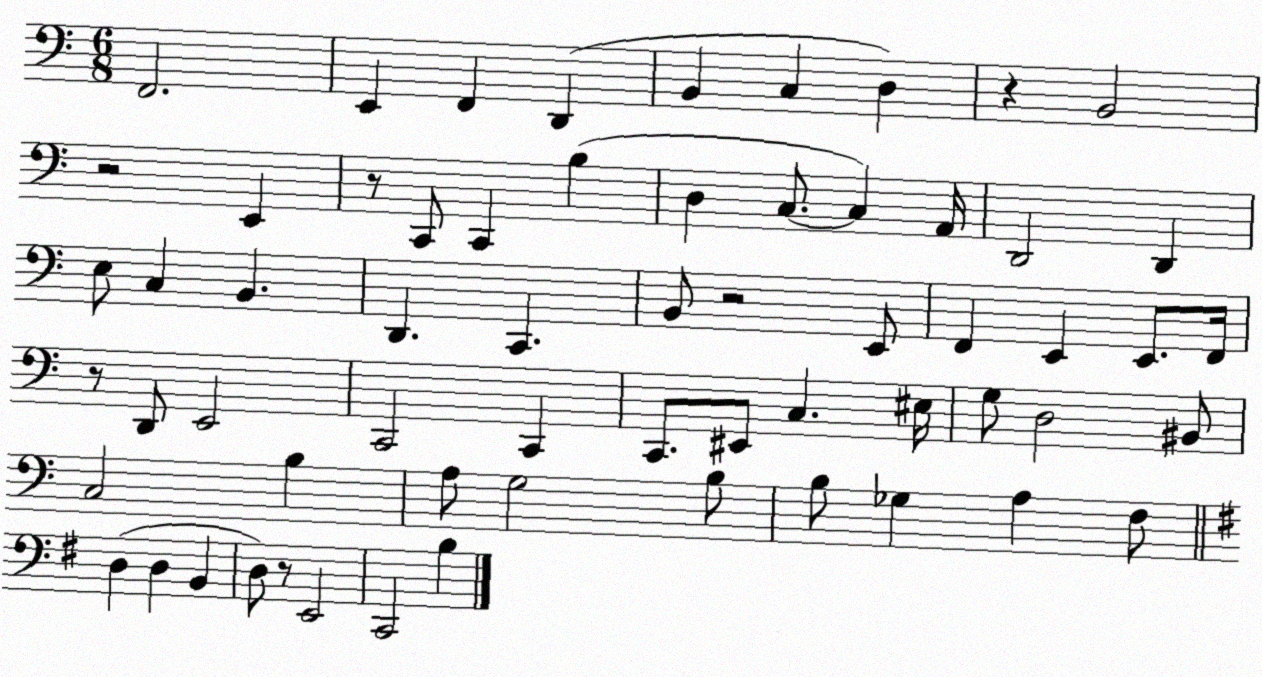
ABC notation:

X:1
T:
M:6/8
L:1/8
K:C clef=bass
F,,6 | E,,2 F,,2 (D,,2 | B,,2 C,2 D,2) | z2 B,,4 |
z4 E,,2 | z C,, C,,2 (B,2 | D,2 C,3/2- C,2) A,,/2 | D,,4 D,,2 |
E, C,2 B,,3 | D,,3 C,,3 | B,, z4 E,, | F,,2 E,,2 E,,3/2 F,,/2 |
z D,, E,,4 | C,,4 C,,2 | C,,3/2 ^E,, C,3 ^E,/2 | G, D,4 ^B,, |
C,4 B,2 | A, G,4 B, | B, _G,2 A,2 F, ||
K:G clef=bass
(D,2 D,2 B,,2 | D,) z E,,4 | C,,4 B,2 |]